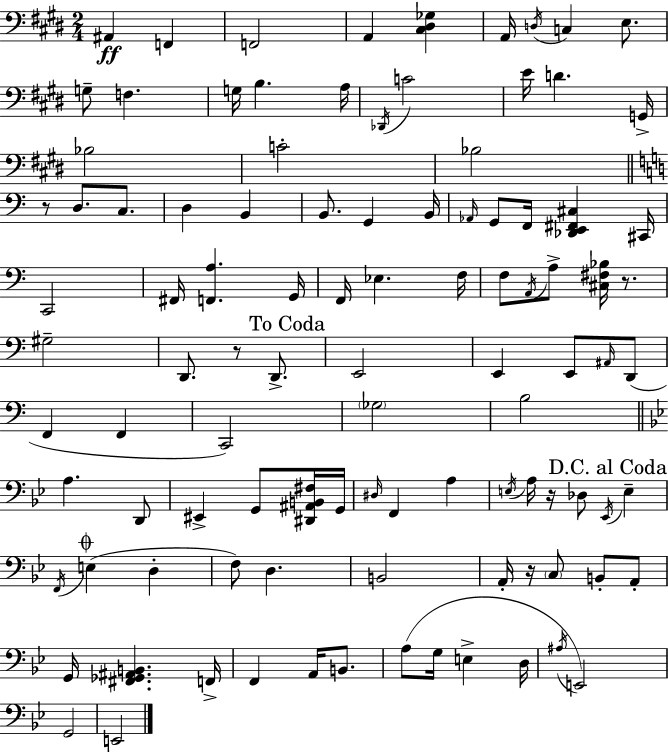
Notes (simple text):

A#2/q F2/q F2/h A2/q [C#3,D#3,Gb3]/q A2/s {D3/s} C3/q E3/e. G3/e F3/q. G3/s B3/q. A3/s {Db2/s} C4/h E4/s D4/q. G2/s Bb3/h C4/h Bb3/h R/e D3/e. C3/e. D3/q B2/q B2/e. G2/q B2/s {Ab2/s} G2/e F2/s [Db2,E2,F#2,C#3]/q C#2/s C2/h F#2/s [F2,A3]/q. G2/s F2/s Eb3/q. F3/s F3/e {A2/s} A3/e [C#3,F#3,Bb3]/s R/e. G#3/h D2/e. R/e D2/e. E2/h E2/q E2/e {A#2/s} D2/e F2/q F2/q C2/h Gb3/h B3/h A3/q. D2/e E#2/q G2/e [D#2,A#2,B2,F#3]/s G2/s {D#3/s} F2/q A3/q {E3/s} A3/s R/s Db3/e {Eb2/s} E3/q {F2/s} E3/q D3/q F3/e D3/q. B2/h A2/s R/s C3/e B2/e A2/e G2/s [F#2,Gb2,A#2,B2]/q. F2/s F2/q A2/s B2/e. A3/e G3/s E3/q D3/s {A#3/s} E2/h G2/h E2/h